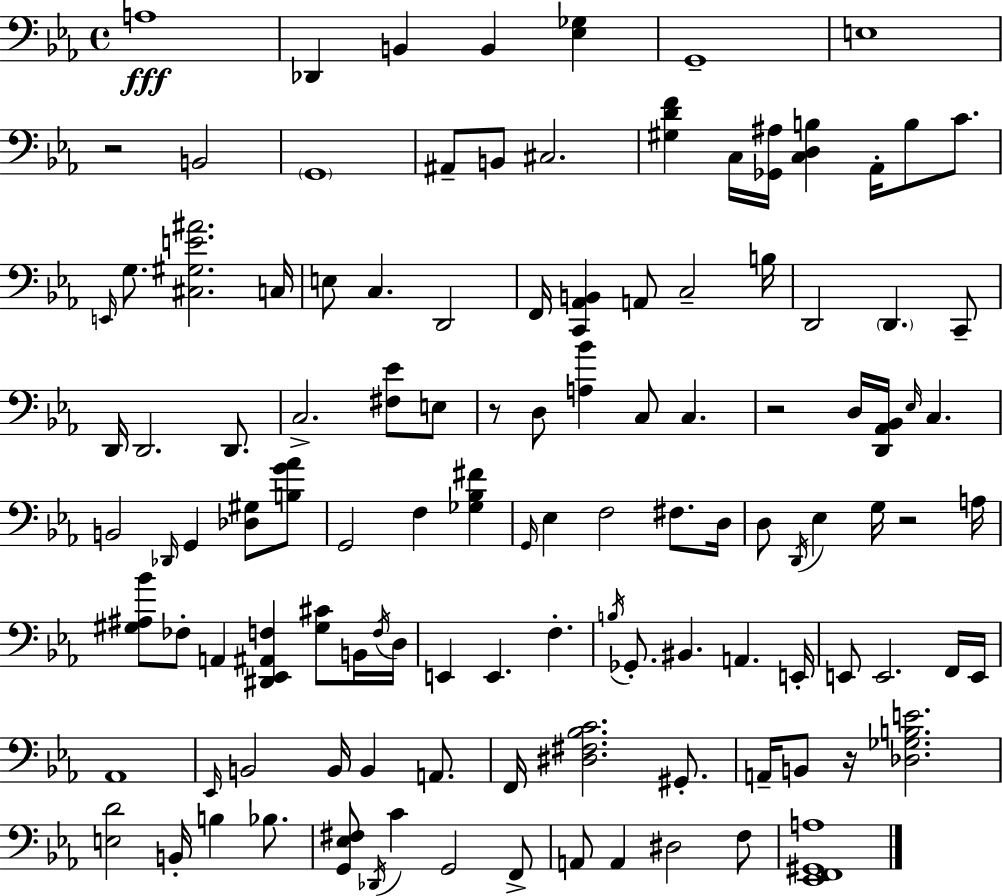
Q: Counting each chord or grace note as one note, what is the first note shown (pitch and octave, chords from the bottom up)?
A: A3